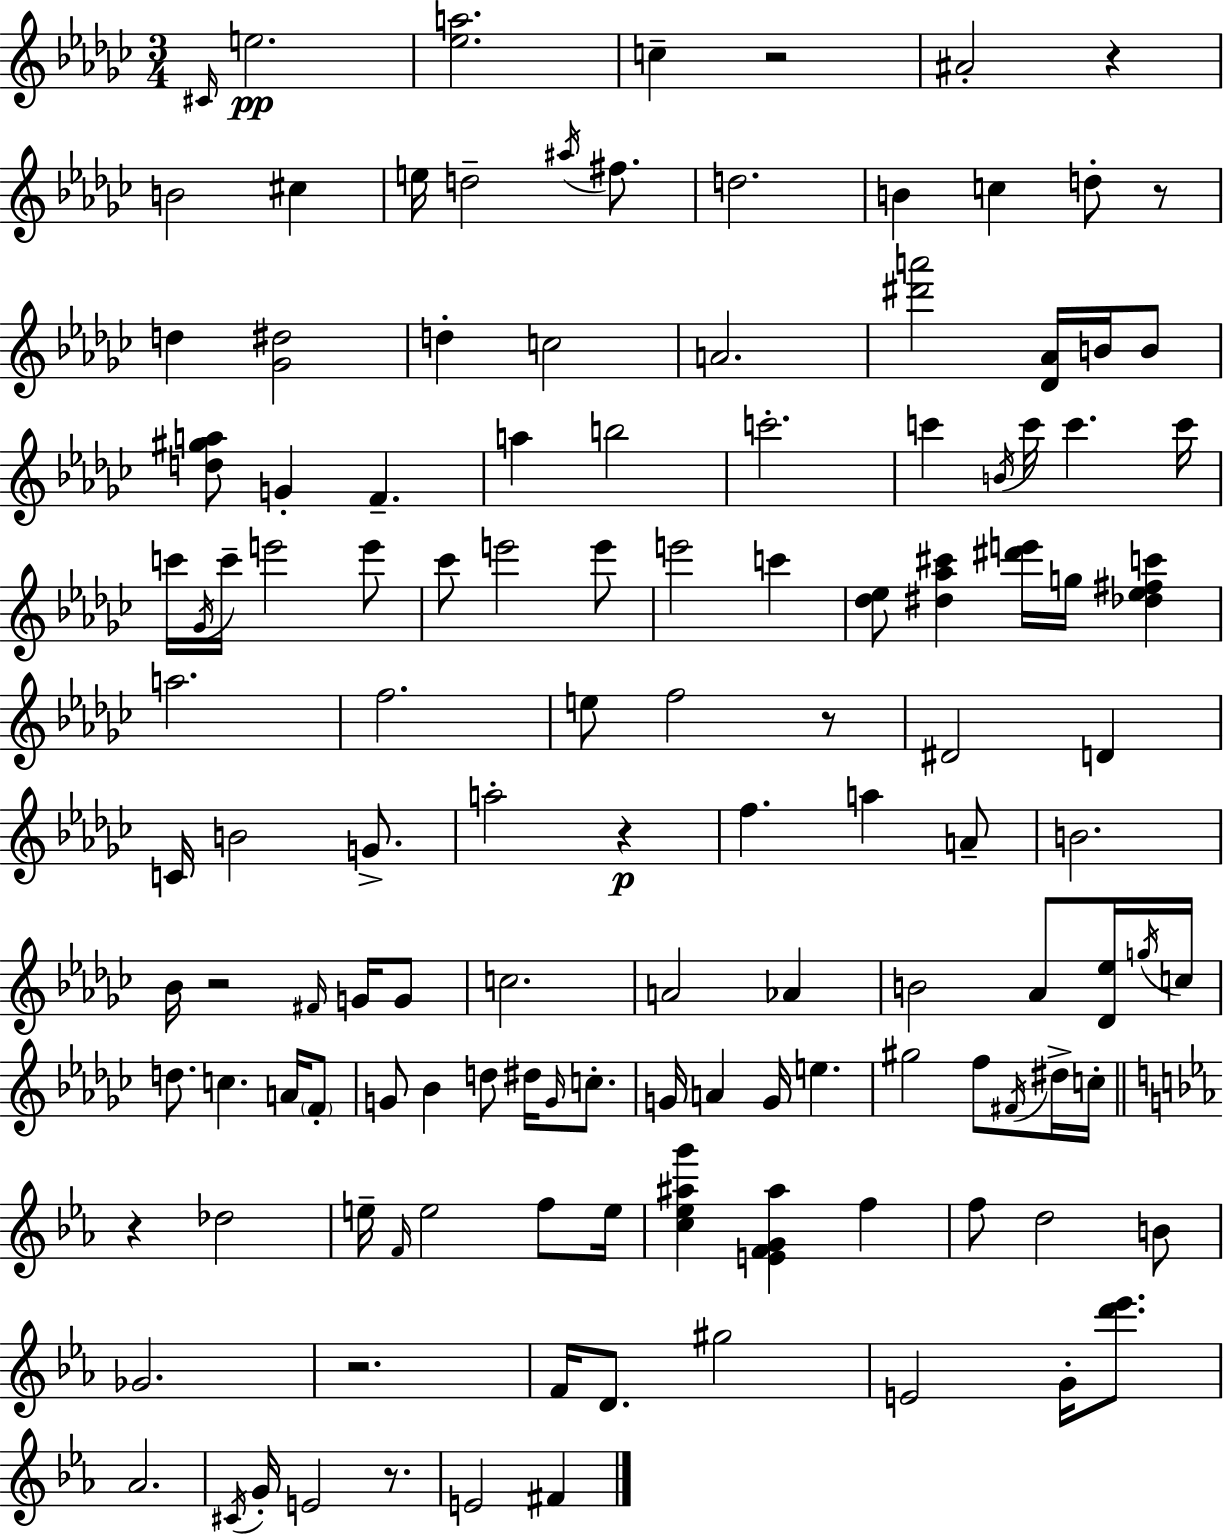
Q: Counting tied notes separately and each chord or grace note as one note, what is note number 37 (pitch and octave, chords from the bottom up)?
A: Gb4